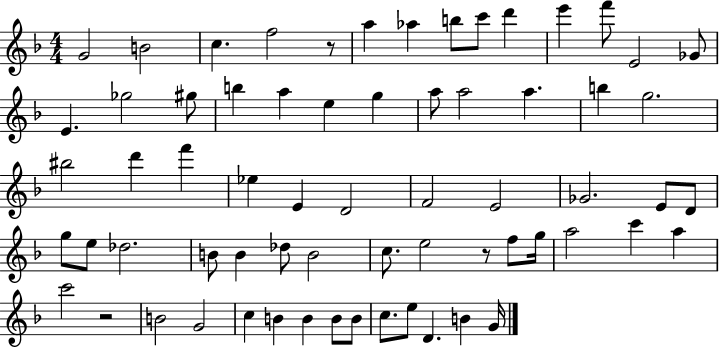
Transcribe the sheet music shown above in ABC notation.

X:1
T:
M:4/4
L:1/8
K:F
G4 =B4 | c3 f4 z | a2 _a2 =b c' d'2 | e'2 f' E4 _G |
E3 _g4 ^g | =b2 a2 e2 g2 | a a4 a3 | =b2 g6 |
^b4 d'2 f'2 | _e2 =E2 D4 | F4 E4 | _G6 E D |
g e _d6 | =B =B2 _d =B4 | c3/2 e4 z f g/2 | a4 c'2 a2 |
c'4 z4 | =B4 G4 | c2 =B2 =B2 =B =B | c3/2 e D3 =B2 G/2 |]